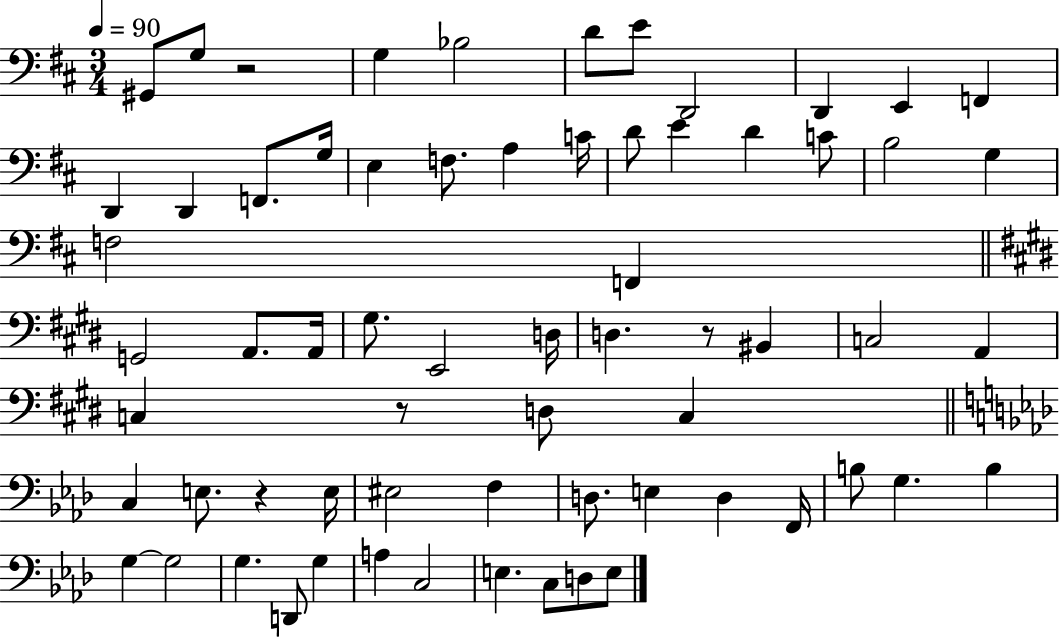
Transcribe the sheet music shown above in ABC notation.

X:1
T:
M:3/4
L:1/8
Q:1/4=90
K:D clef=bass
^G,, =G, z4 | G,2 _B,4 | D E D,,4 | D,,2 E,,2 =F,,2 |
D,,2 D,,2 =F,,3/2 G,/2 | E,2 =F,3/2 A,2 =C/2 | D E2 D2 =C | B,4 G,2 |
=F,4 =F,,2 ||
K:E clef=bass
=G,,4 A,,3/2 A,,/2 | G,3/2 E,,4 =D,/2 | =D,3 z ^B,,2 | =C,4 A,,2 |
=C,2 z =D, =C,2 ||
K:Ab clef=bass
C,2 =E,3/2 z2 =E,/2 | ^E,4 F,2 | =D,3/2 =E,2 =D,2 F,,/2 | =B, G,3 =B,2 |
G,2- G,4 | G,3 =D,, G,2 | =A,2 C,4 | =E,3 C, =D, =E, |]